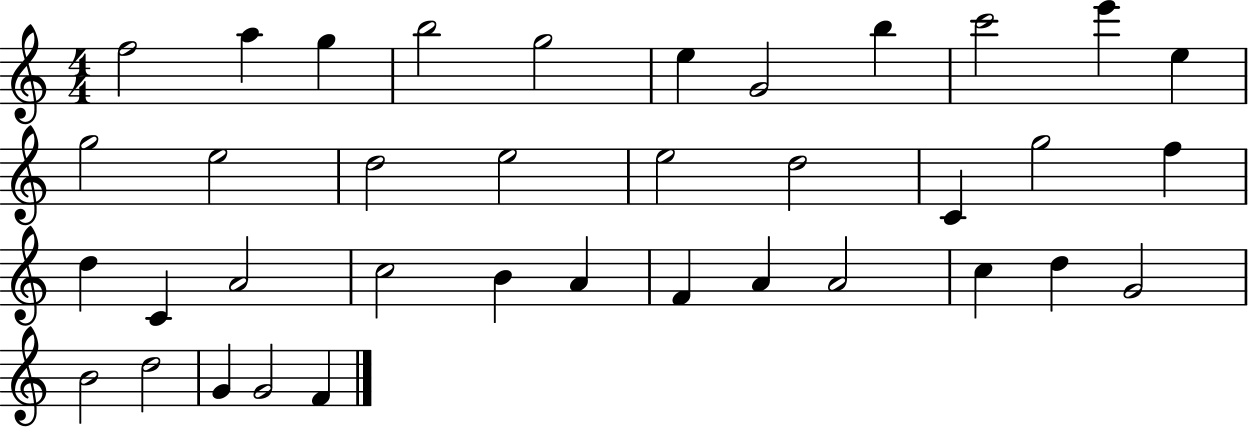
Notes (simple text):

F5/h A5/q G5/q B5/h G5/h E5/q G4/h B5/q C6/h E6/q E5/q G5/h E5/h D5/h E5/h E5/h D5/h C4/q G5/h F5/q D5/q C4/q A4/h C5/h B4/q A4/q F4/q A4/q A4/h C5/q D5/q G4/h B4/h D5/h G4/q G4/h F4/q